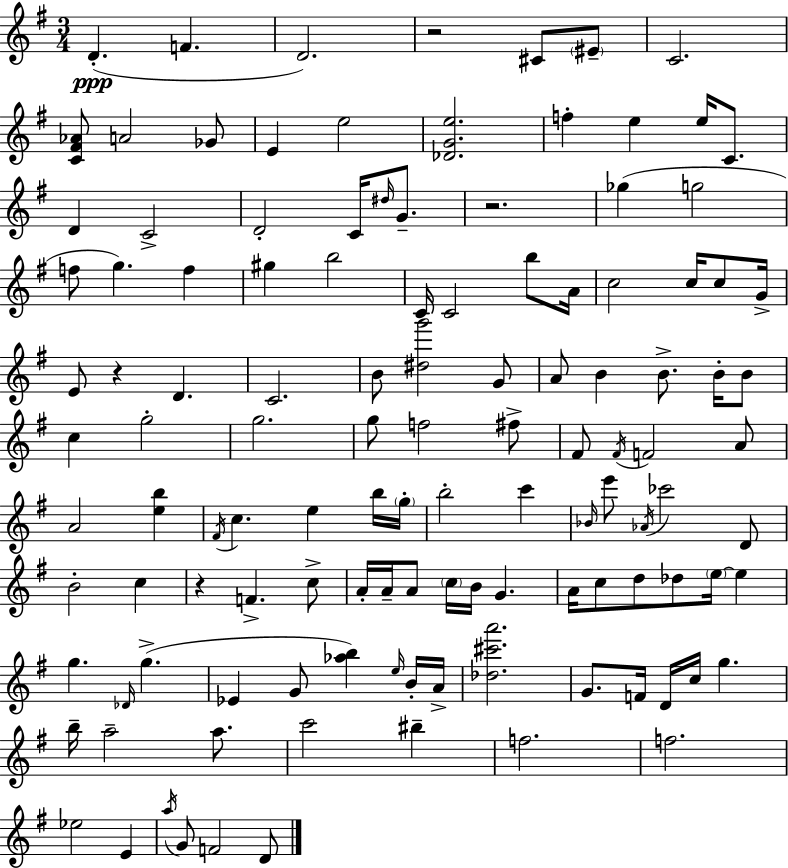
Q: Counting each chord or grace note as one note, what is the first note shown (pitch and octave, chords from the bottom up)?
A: D4